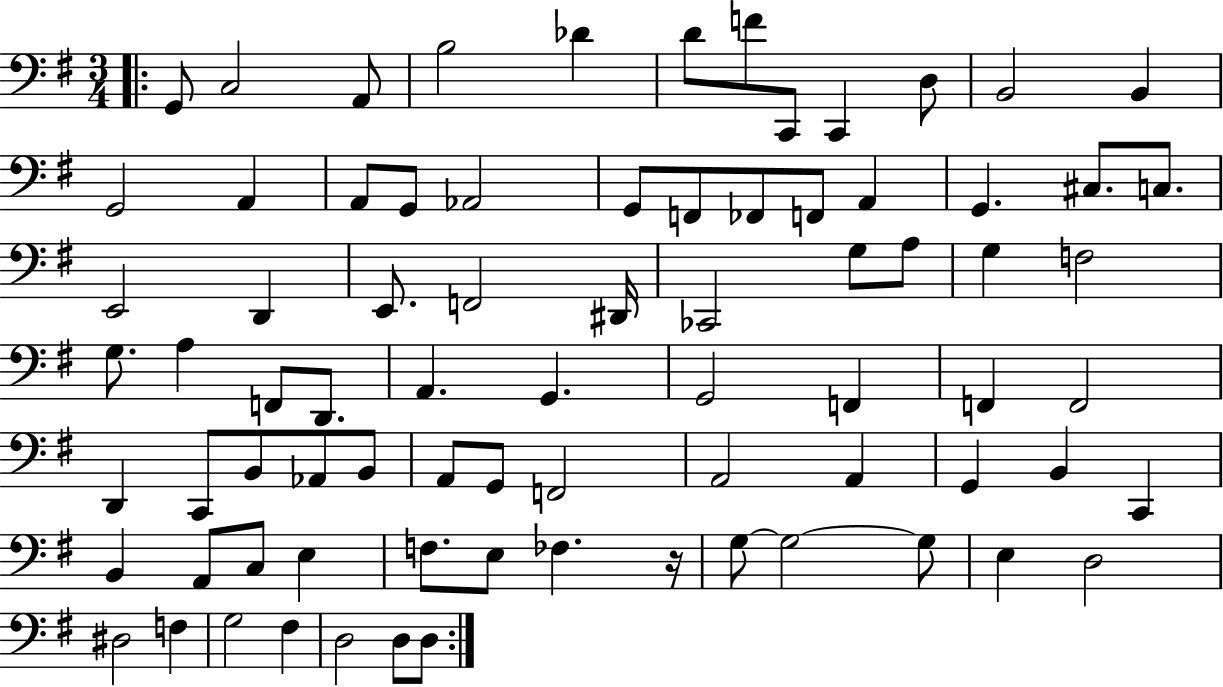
X:1
T:
M:3/4
L:1/8
K:G clef=bass
|: G,, C,4 A,, | B,4 _D2 | D =F C,, C,,2 D, | B,,4 B,,2 |
G,,4 A,,2 | A,, G,, _A,,4 | G,, =F,, _F,, =F,, A,,2 | G,,3 ^C,3/2 =C,3/2 |
E,,4 D,,2 | E,,3/2 =F,,4 ^D,,/2 | _C,,4 G, A, | G,2 =F,4 |
G,3/2 A,2 =F,, D,,3/2 | A,,3 G,,3 | G,,4 =F,,2 | =F,,2 =F,,4 |
D,,2 C,, B,, _A,, B,, | A,, G,, =F,,4 | A,,4 A,,2 | G,,2 B,,2 C,,2 |
B,,2 A,, C, E,2 | =F,3/2 E, _F,3 z/2 | G,- G,4- G, | E,2 D,4 |
^D,4 =F,2 | G,4 F,2 | D,4 D, D, :|